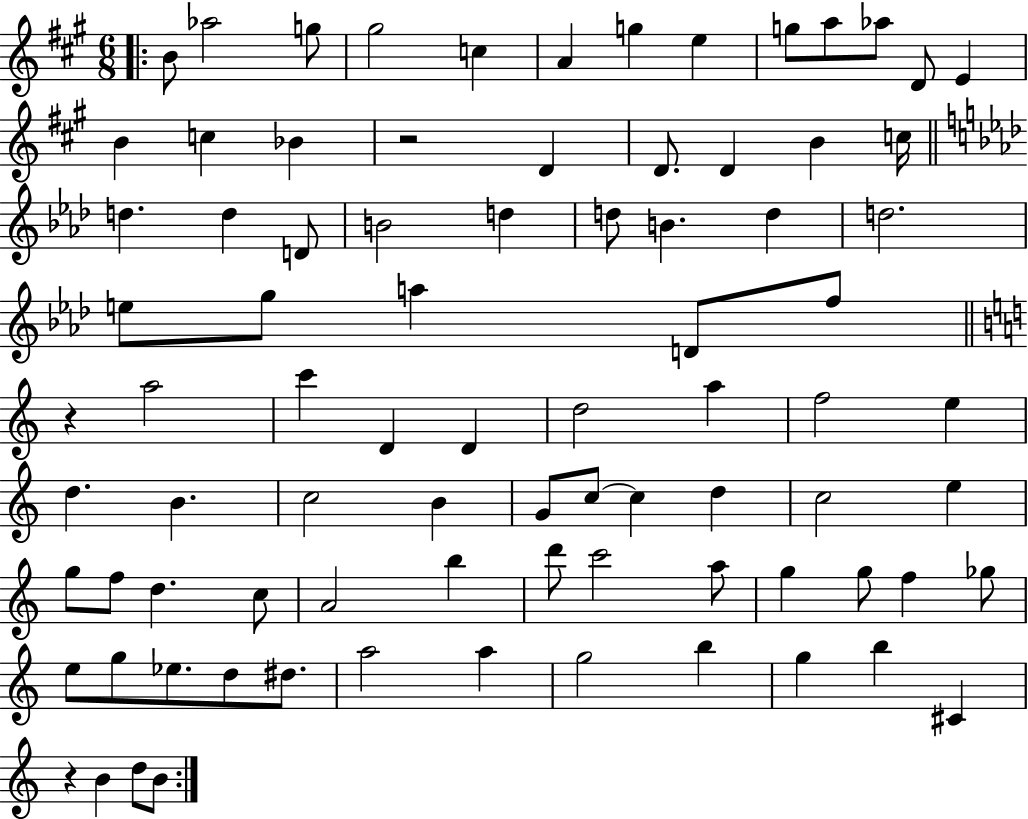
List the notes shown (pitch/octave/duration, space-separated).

B4/e Ab5/h G5/e G#5/h C5/q A4/q G5/q E5/q G5/e A5/e Ab5/e D4/e E4/q B4/q C5/q Bb4/q R/h D4/q D4/e. D4/q B4/q C5/s D5/q. D5/q D4/e B4/h D5/q D5/e B4/q. D5/q D5/h. E5/e G5/e A5/q D4/e F5/e R/q A5/h C6/q D4/q D4/q D5/h A5/q F5/h E5/q D5/q. B4/q. C5/h B4/q G4/e C5/e C5/q D5/q C5/h E5/q G5/e F5/e D5/q. C5/e A4/h B5/q D6/e C6/h A5/e G5/q G5/e F5/q Gb5/e E5/e G5/e Eb5/e. D5/e D#5/e. A5/h A5/q G5/h B5/q G5/q B5/q C#4/q R/q B4/q D5/e B4/e